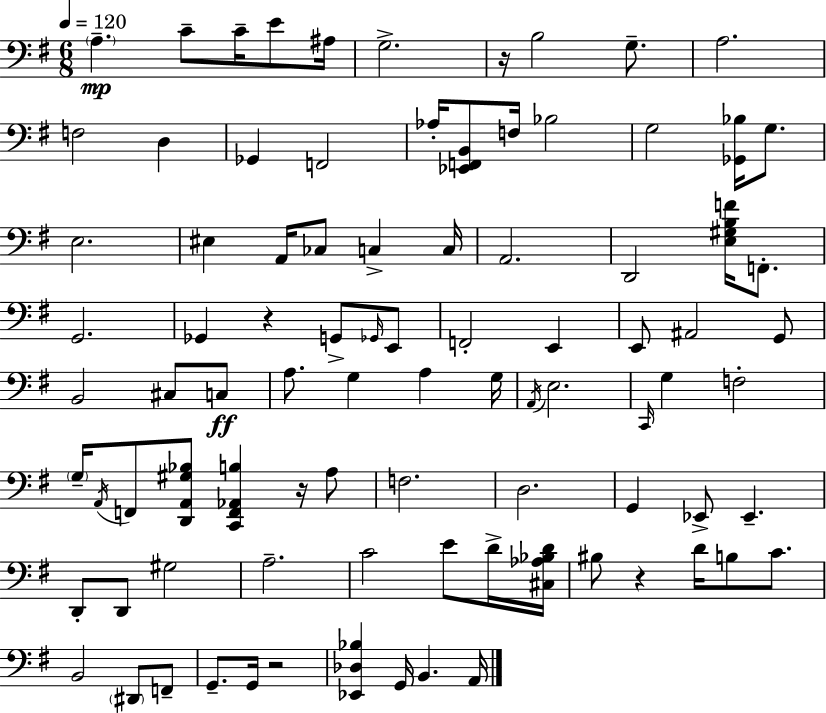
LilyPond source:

{
  \clef bass
  \numericTimeSignature
  \time 6/8
  \key g \major
  \tempo 4 = 120
  \parenthesize a4.--\mp c'8-- c'16-- e'8 ais16 | g2.-> | r16 b2 g8.-- | a2. | \break f2 d4 | ges,4 f,2 | aes16-. <ees, f, b,>8 f16 bes2 | g2 <ges, bes>16 g8. | \break e2. | eis4 a,16 ces8 c4-> c16 | a,2. | d,2 <e gis b f'>16 f,8.-. | \break g,2. | ges,4 r4 g,8-> \grace { ges,16 } e,8 | f,2-. e,4 | e,8 ais,2 g,8 | \break b,2 cis8 c8\ff | a8. g4 a4 g16 | \acciaccatura { a,16 } e2. | \grace { c,16 } g4 f2-. | \break \parenthesize g16-- \acciaccatura { a,16 } f,8 <d, a, gis bes>8 <c, f, aes, b>4 r16 a8 | f2. | d2. | g,4 ees,8-> ees,4.-- | \break d,8-. d,8 gis2 | a2.-- | c'2 e'8 d'16-> <cis aes bes d'>16 | bis8 r4 d'16 b8 c'8. | \break b,2 \parenthesize dis,8 f,8-- | g,8.-- g,16 r2 | <ees, des bes>4 g,16 b,4. a,16 | \bar "|."
}